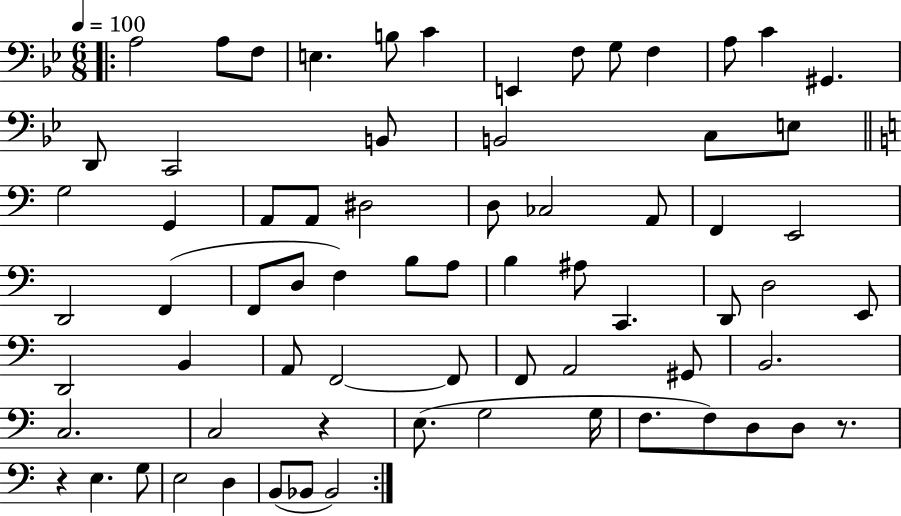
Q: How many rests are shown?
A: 3